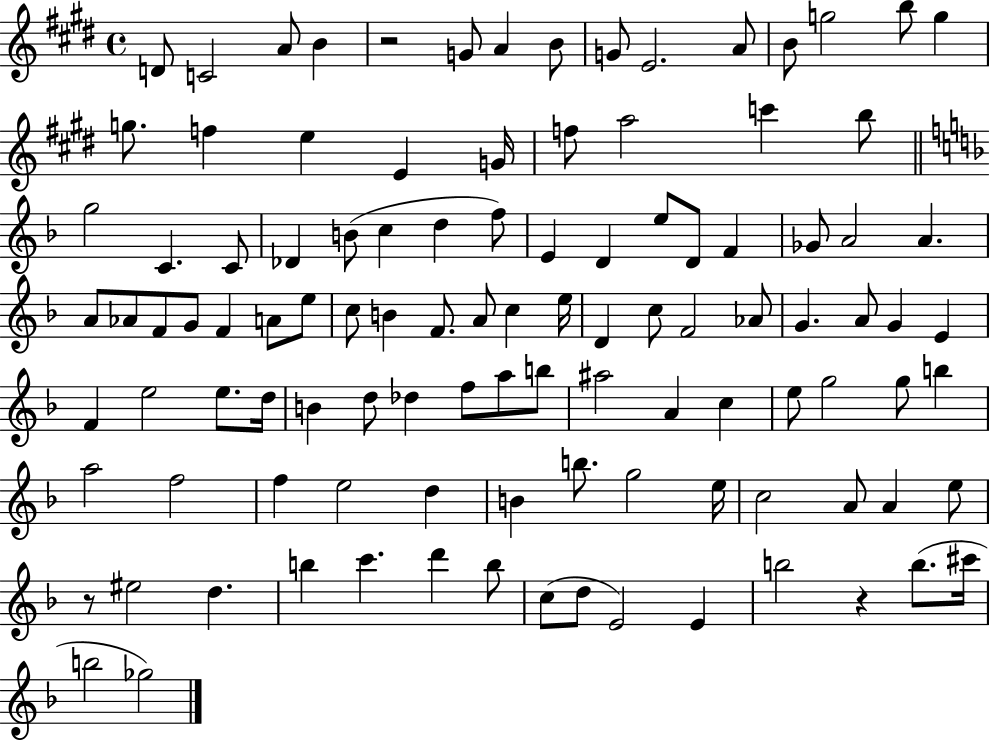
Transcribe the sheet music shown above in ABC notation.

X:1
T:
M:C
L:1/8
K:E
=D =C4 A B2 | z4 =G A2 B | =G E6 A | B =g4 b =g2 |
=g3/2 =f2 e2 E2 =G/2 | =f a4 =c'2 b ||
K:F
g4 C3 C | _D2 (=B c2 =d2 f) | E2 D2 e D F2 | _G A4 A3 |
A _A F G F2 =A e | c =B2 F3/2 A c2 e/2 | D2 c F4 _A | G3 A G2 E2 |
F2 e4 e3/2 d/2 | =B2 d _d2 f a =b | ^a4 =A2 c2 | e g4 g =b2 |
a4 f4 | f2 e4 d2 | =B2 =b3/2 g4 e/2 | c4 A A2 e |
z ^e4 d3 | =b2 c'3 d'2 =b | (c d E4) E2 | =b4 z2 (=b3/2 ^c'/2 |
=b4 _g4) |]